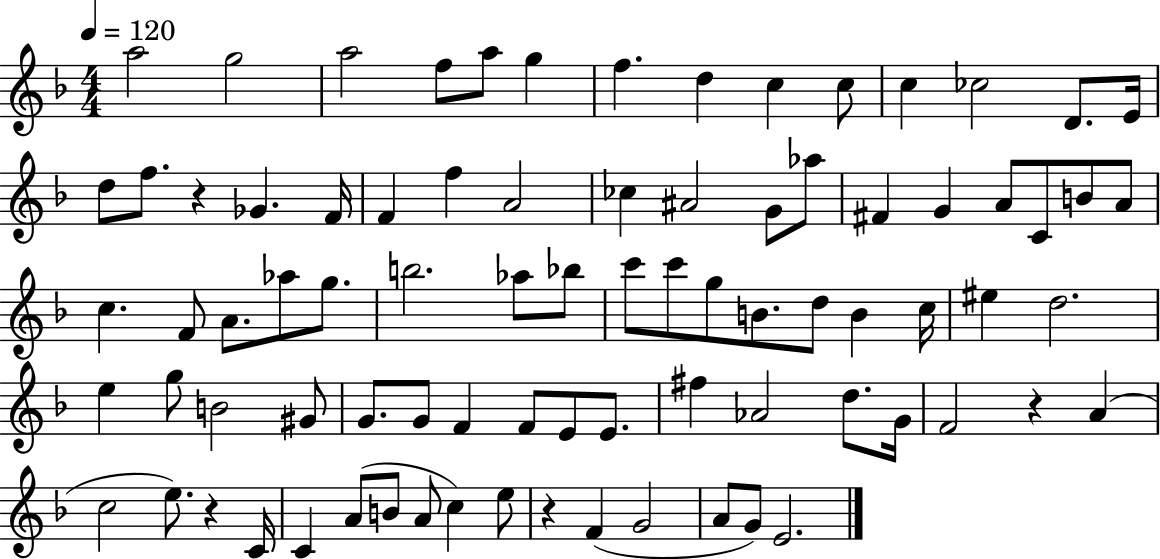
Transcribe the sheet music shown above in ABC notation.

X:1
T:
M:4/4
L:1/8
Q:1/4=120
K:F
a4 g4 | a4 f a g2 | f3 d2 c2 c | c2 _c4 D3/2 E/2 |
d f3/2 z2 _G3 F/2 | F2 f2 A4 | _c2 ^A4 G _a | ^F2 G2 A C =B A |
c3 F A3/2 _a g3/2 | =b6 _a _b | c' c' g =B3/2 d =B2 c/2 | ^e2 d6 |
e2 g =B4 ^G | G3/2 G F2 F E E3/2 | ^f2 _A4 d3/2 G/2 | F4 z2 (A2 |
c4 e3/2) z2 C/2 | C2 (A =B A c2) e | z2 (F2 G4 | A G) E6 |]